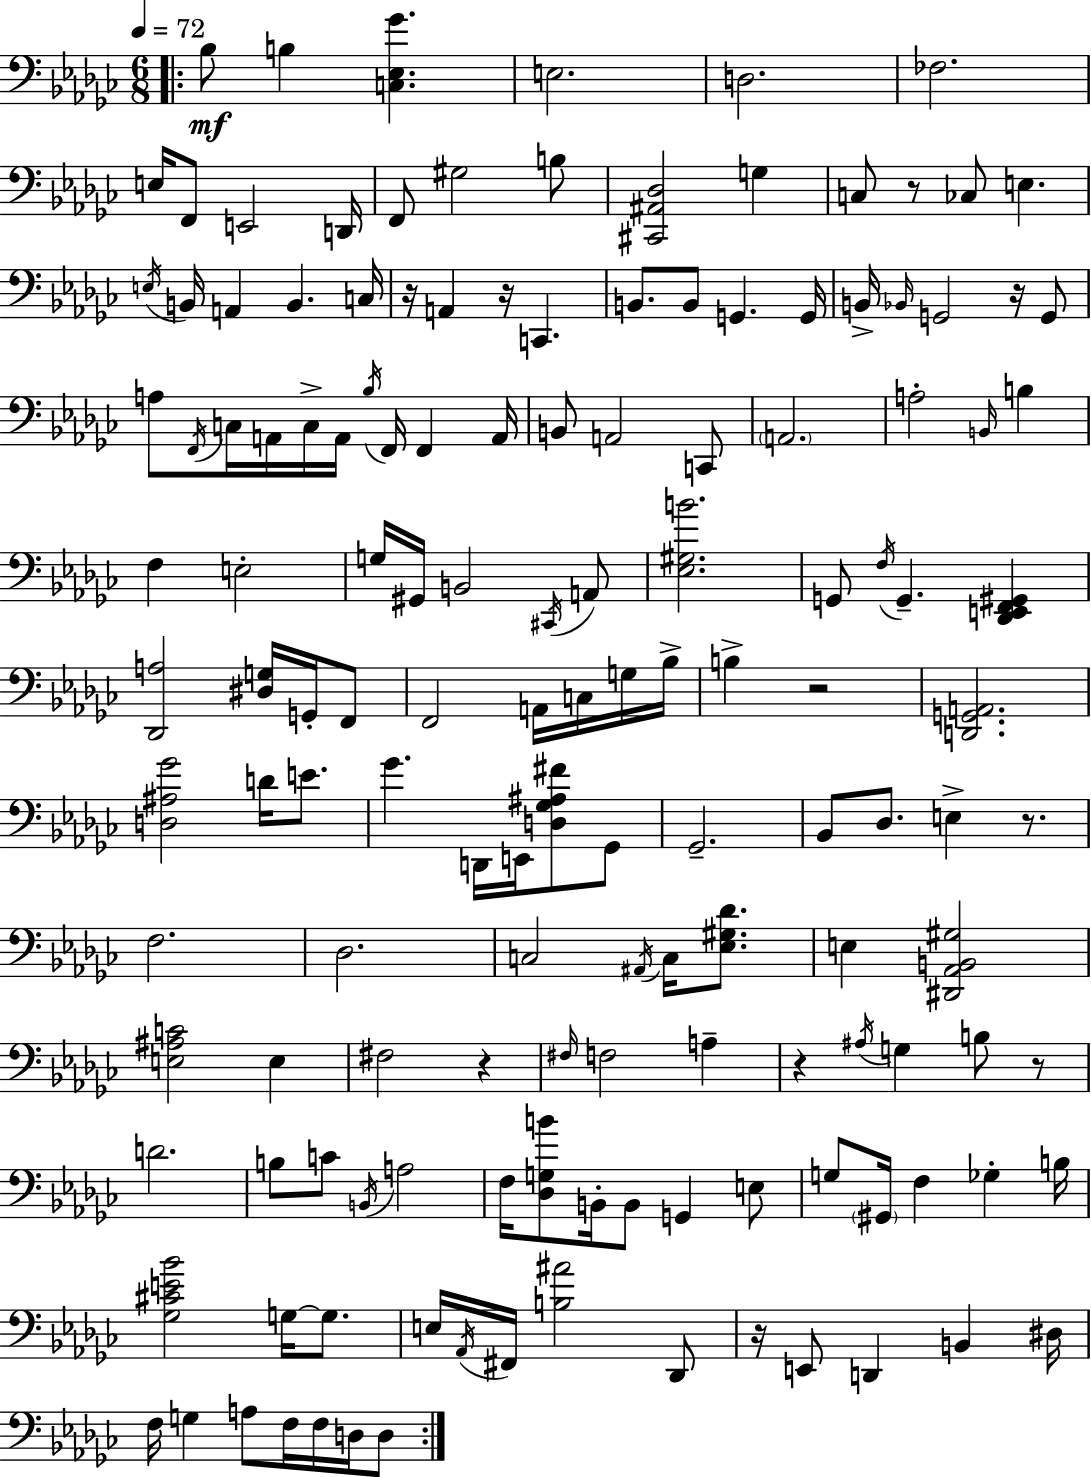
X:1
T:
M:6/8
L:1/8
Q:1/4=72
K:Ebm clef=bass
|: !mf!B, =B,2 [=C,E,G]3 | =E,6 | =D,6 | _F,6 |
=E,/2 F,, =E,,4 =D,,/2 | F,, ^G,4 =B, | [^C,,^A,,D,]4 =G,2 | =C, z _C, =E,3 |
{/=E,/2} =B,,/2 =A,,2 =B,,3 =C,/2 | z/2 =A,,2 z/2 =C,,3 | =B,,3/2 =B,, =G,,3 =G,,/2 | !accent!=B,,/2 {_B,,/2} =G,,4 z/2 =G,, |
=A, {/F,,/2} =C,/2 =A,,/2 !accent!=C,/2 =A,,/2 {/B,/2} F,,/2 F,,2 =A,,/2 | =B,, =A,,4 =C,, | =A,,6 | .=A,4 {=B,,/2} =B,2 |
F,2 .=E,4 | =G,/2 ^G,,/2 =B,,4 {/^C,,/2} =A,, | [E,^G,=B]6 | =G,, {/F,/2} !tenuto!=G,,3 [D,,=E,,F,,^G,,]2 |
[D,,=A,]4 [^D,=G,]/2 .=G,,/2 F,, | F,,4 =A,,/2 =C,/2 =G,/2 !accent!B,/2 | !accent!=B,2 z4 | [=D,,=G,,=A,,]6 |
[=D,^A,G]4 =D/2 =E3/2 | G3 =D,,/2 =E,,/2 [=D,G,^A,^F] G,, | !tenuto!G,,6 | B,, D,3/2 !accent!=E,2 z3/2 |
F,6 | D,6 | =C,4 {/^A,,/2} =C,/2 [E,^G,D]3/2 | =E,2 [^D,,A,,=B,,^G,]4 |
[=E,^A,=C]4 =E,2 | ^F,4 z2 | {^F,/2} =F,4 !tenuto!=A,2 | z2 {/^A,/2} =G,2 =B, z |
=D6 | =B, =C {/=B,,/2} =A,4 | F,/2 [D,=G,=B] .=B,,/2 =B,, =G,,2 =E, | =G, ^G,,/2 F,2 ._G,2 =B,/2 |
[G,^C=EB]4 =G,/2- =G,3/2 | =E,/2 {/A,,/2} ^F,,/2 [=B,^A]4 D,, | z/2 =E,, =D,,2 =B,,2 ^D,/2 | F,/2 =G,2 =A, F,/2 F,/2 =D,/2 =D, :|